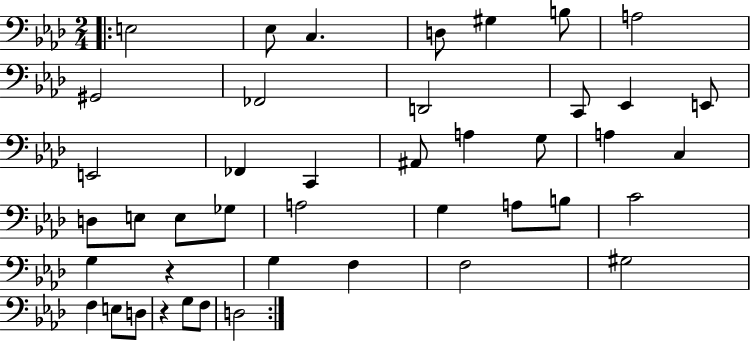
X:1
T:
M:2/4
L:1/8
K:Ab clef=bass
|: =E,4 | E, C,3 | =D, ^G,2 =B, | =A,4 |
^G,,4 | _F,,4 | =D,,4 | C,, E,,2 =E,, |
=E,,4 | _F,,2 C,,2 | ^A,, =A,2 G, | =A,2 C,2 |
=D, =E, =E, _G, | =A,4 | G,2 =A, =B, | C4 |
G,2 z2 | G,2 F,2 | F,4 | ^G,4 |
F,2 =E, =D, | z2 G, F, | =D,4 :|